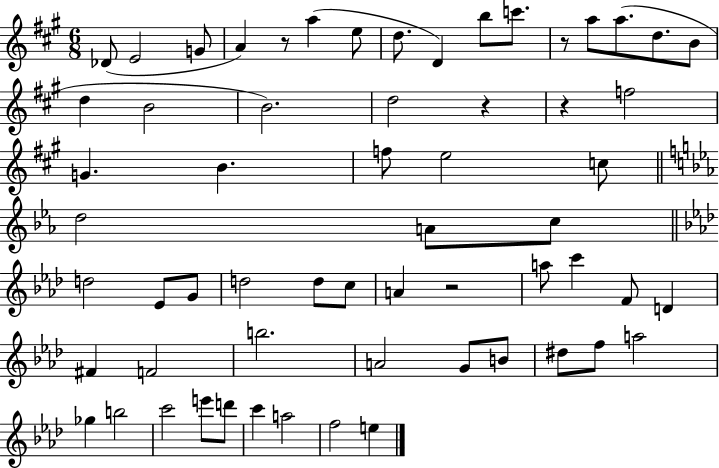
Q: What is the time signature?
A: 6/8